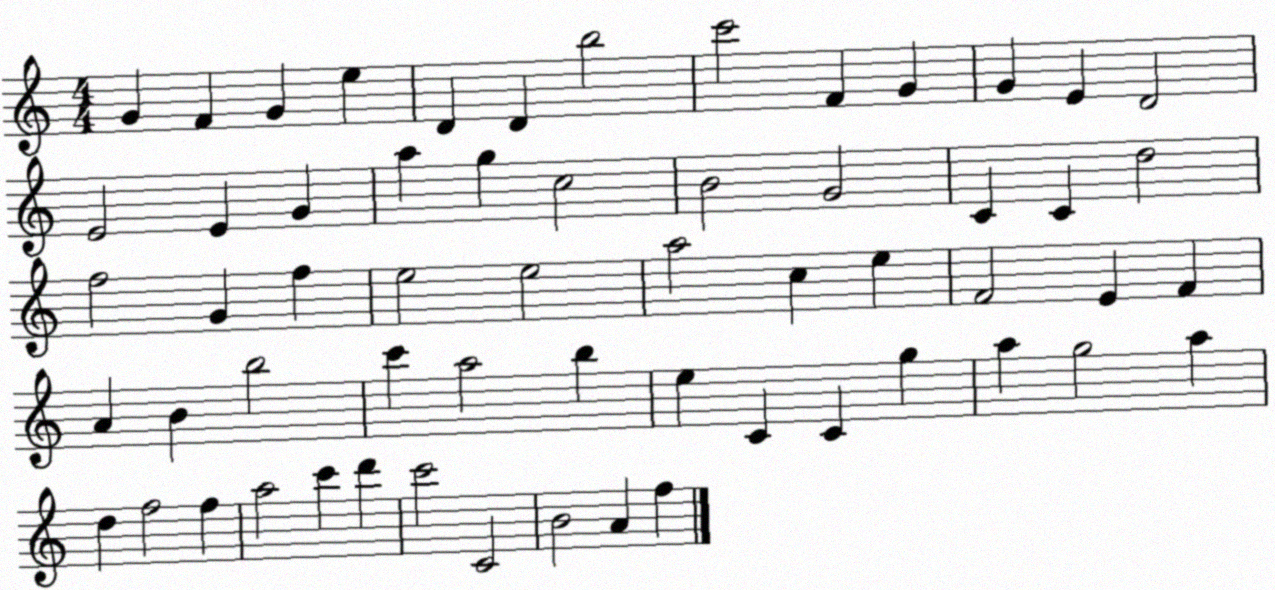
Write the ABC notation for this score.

X:1
T:
M:4/4
L:1/8
K:C
G2 F2 G2 e2 | D2 D2 b4 | c'4 F2 G2 | G2 E2 D4 |
E4 E2 G2 | a2 g2 c4 | B4 G4 | C2 C2 d4 |
f4 G2 f2 | e4 e4 | a4 c2 e2 | F4 E2 F2 |
A2 B2 b4 | c'2 a4 b2 | e2 C2 C2 g2 | a2 g4 a2 |
d2 f4 f2 | a4 c'2 d'2 | c'4 C4 | B4 A2 f2 |]